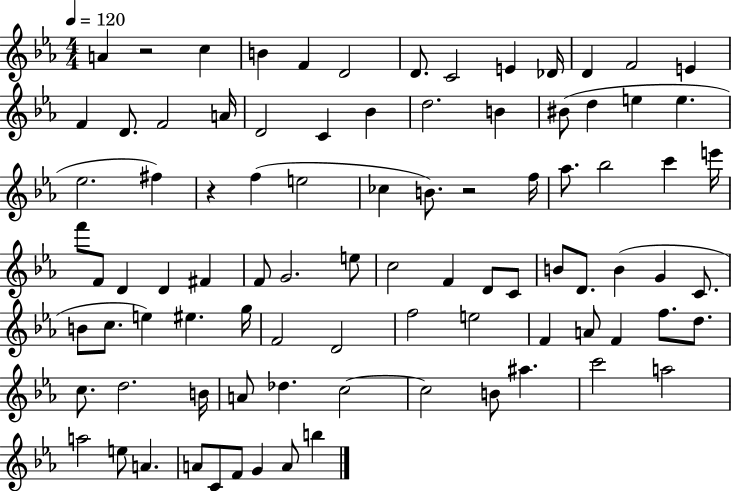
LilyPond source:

{
  \clef treble
  \numericTimeSignature
  \time 4/4
  \key ees \major
  \tempo 4 = 120
  a'4 r2 c''4 | b'4 f'4 d'2 | d'8. c'2 e'4 des'16 | d'4 f'2 e'4 | \break f'4 d'8. f'2 a'16 | d'2 c'4 bes'4 | d''2. b'4 | bis'8( d''4 e''4 e''4. | \break ees''2. fis''4) | r4 f''4( e''2 | ces''4 b'8.) r2 f''16 | aes''8. bes''2 c'''4 e'''16 | \break f'''8 f'8 d'4 d'4 fis'4 | f'8 g'2. e''8 | c''2 f'4 d'8 c'8 | b'8 d'8. b'4( g'4 c'8. | \break b'8 c''8. e''4) eis''4. g''16 | f'2 d'2 | f''2 e''2 | f'4 a'8 f'4 f''8. d''8. | \break c''8. d''2. b'16 | a'8 des''4. c''2~ | c''2 b'8 ais''4. | c'''2 a''2 | \break a''2 e''8 a'4. | a'8 c'8 f'8 g'4 a'8 b''4 | \bar "|."
}